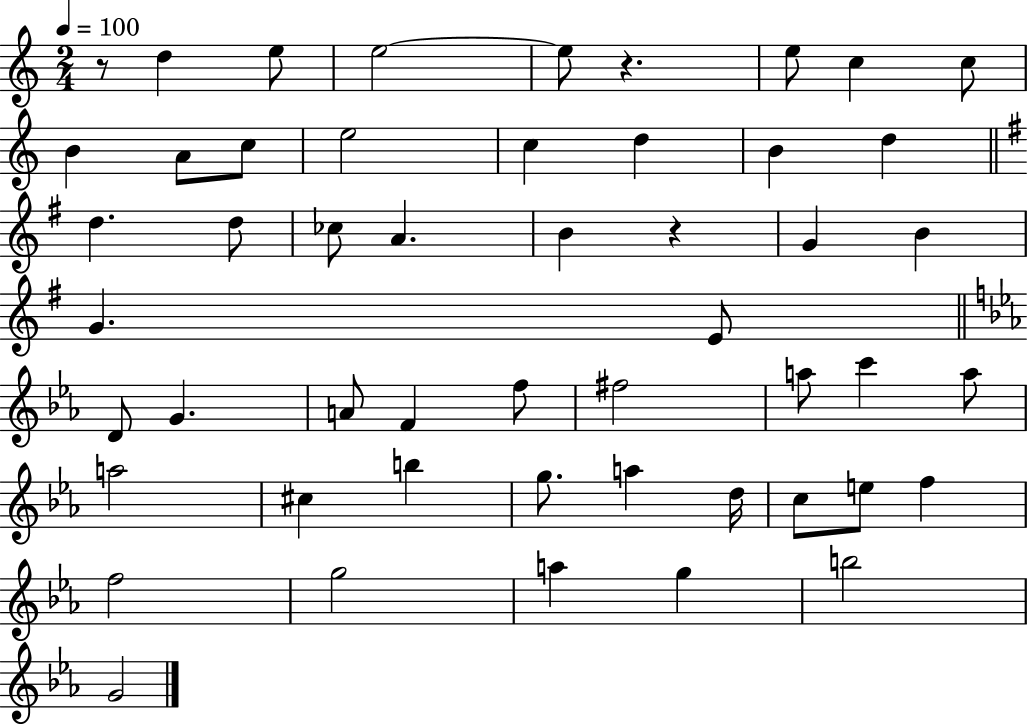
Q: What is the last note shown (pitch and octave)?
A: G4